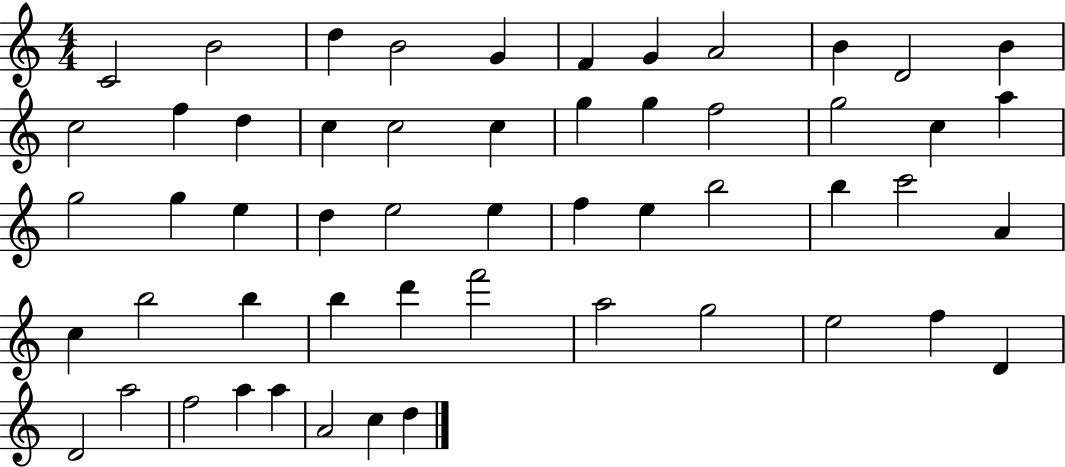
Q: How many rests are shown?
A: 0